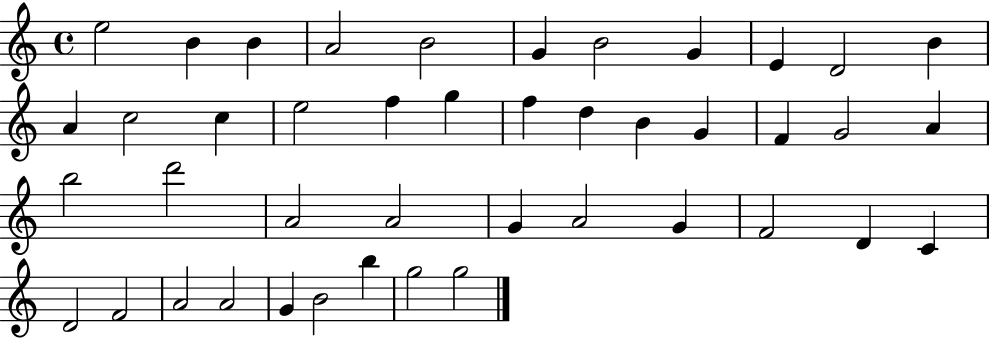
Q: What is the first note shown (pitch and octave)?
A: E5